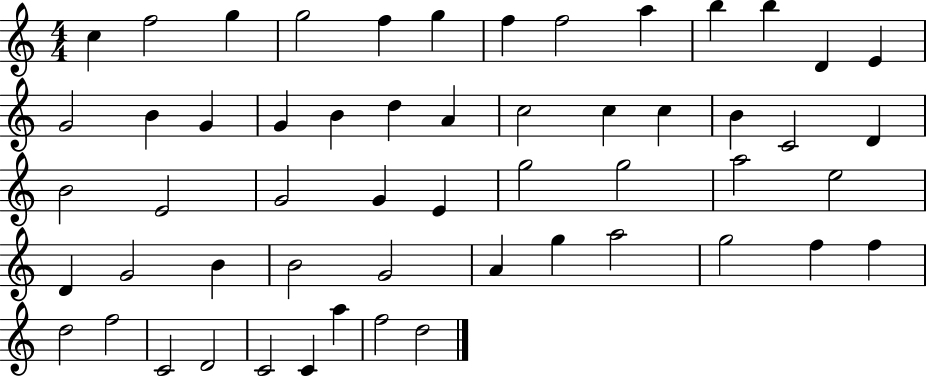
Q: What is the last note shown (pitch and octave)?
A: D5